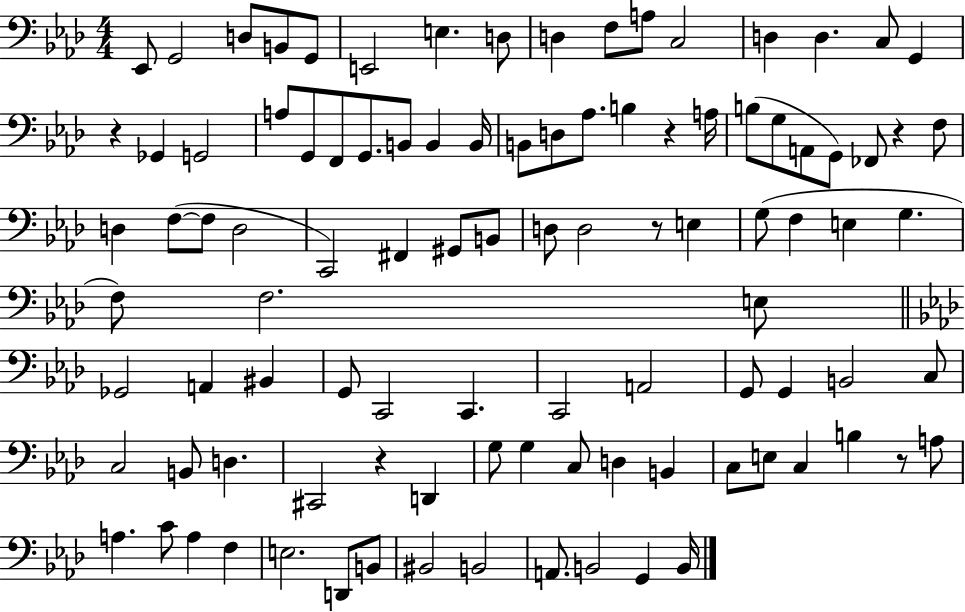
X:1
T:
M:4/4
L:1/8
K:Ab clef=bass
E,, G,,4 =D, =B,, G,, | =E,,4 =E,3 =D, | =D,2 F, =A, C,4 | =D,2 =D,3 C, G,,2 |
z2 _G,,2 =G,,4 | =A, G,, F,, G,,3/2 =B,, =B,,2 =B,,/2 | =B,, =D, A,3/2 =B,2 z2 =A,/2 | (=B, G, =A,, G,,) _F,, z2 =F, |
=D,2 (F,- F, =D,4 | C,,4) ^F,,2 ^G,, =B,, | =D, =D,4 z =E,2 | (G, F,2 =E,2 G,3 |
F,) F,6 =E, ||
K:Fm clef=bass
_G,,4 =A,,2 ^B,,2 | G,, C,,4 C,,3 | C,,4 =A,,4 | G,, G,,2 =B,,4 C, |
C,4 =B,, =D,3 | ^C,,4 z2 =D,,2 | G, G,2 C, =D,2 =B,,2 | C, =E, C,2 =B,2 z =A, |
=A,3 C =A,2 F,2 | =E,6 =D,, =B,, | ^B,,4 =B,,4 | =A,,3/2 =B,,4 G,,2 =B,,/2 |]